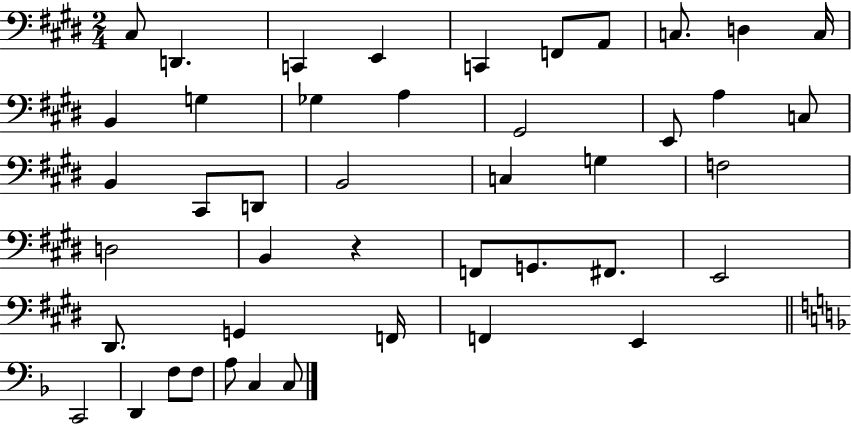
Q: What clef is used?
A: bass